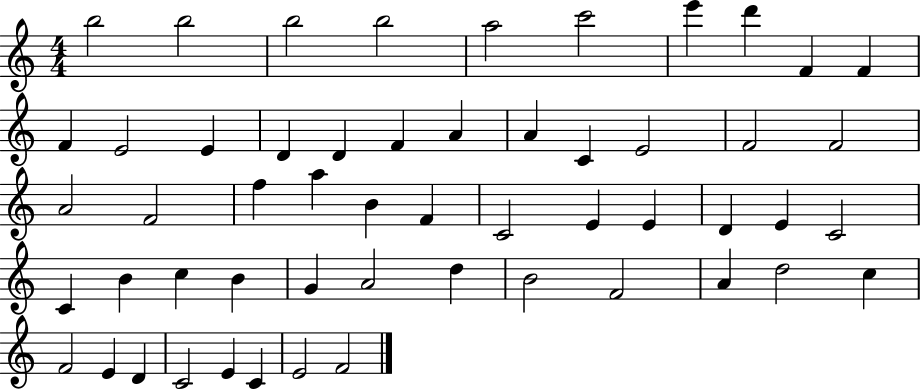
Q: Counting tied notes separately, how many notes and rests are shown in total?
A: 54